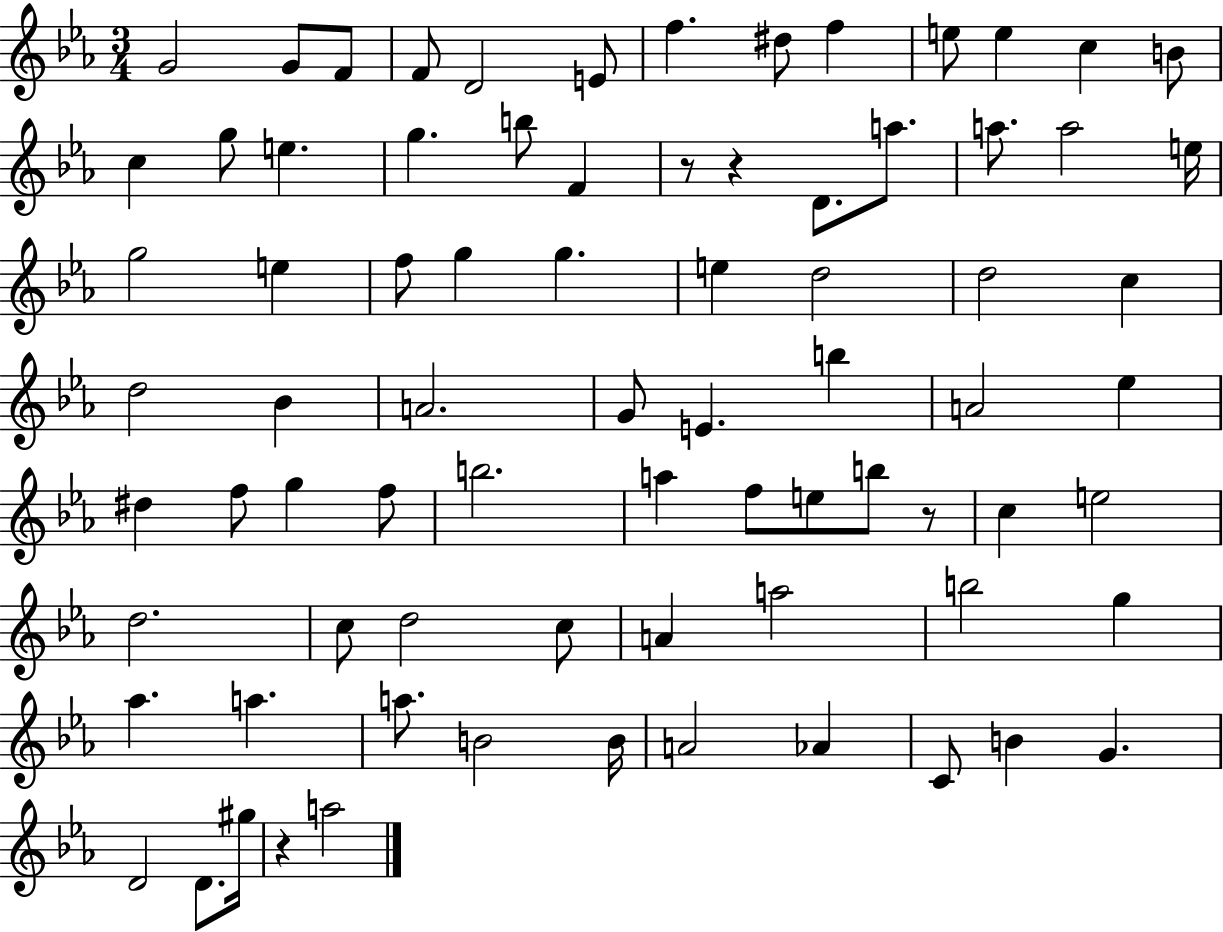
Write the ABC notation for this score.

X:1
T:
M:3/4
L:1/8
K:Eb
G4 G F | F D4 =E | f3 ^d f2 | =e =e2 c2 =B |
c2 g =e3 | g3 =b F2 | z z2 D3/2 =a3/2 | =a3/2 =a4 =e/2 |
g4 =e2 | f g2 g3 | =e2 d4 | d4 c2 |
d4 B2 | =A6 | G =E3 =b2 | =A4 e2 |
^d2 f g2 f | =b6 | =a2 f =e =b z | c2 =e4 |
d6 | c d4 c | =A2 =a4 | =b4 g2 |
a3 =a3 | =a3/2 =B4 =B/2 | =A4 _A2 | C =B2 G3 |
D4 D3/2 ^g/2 | z2 =a4 |]